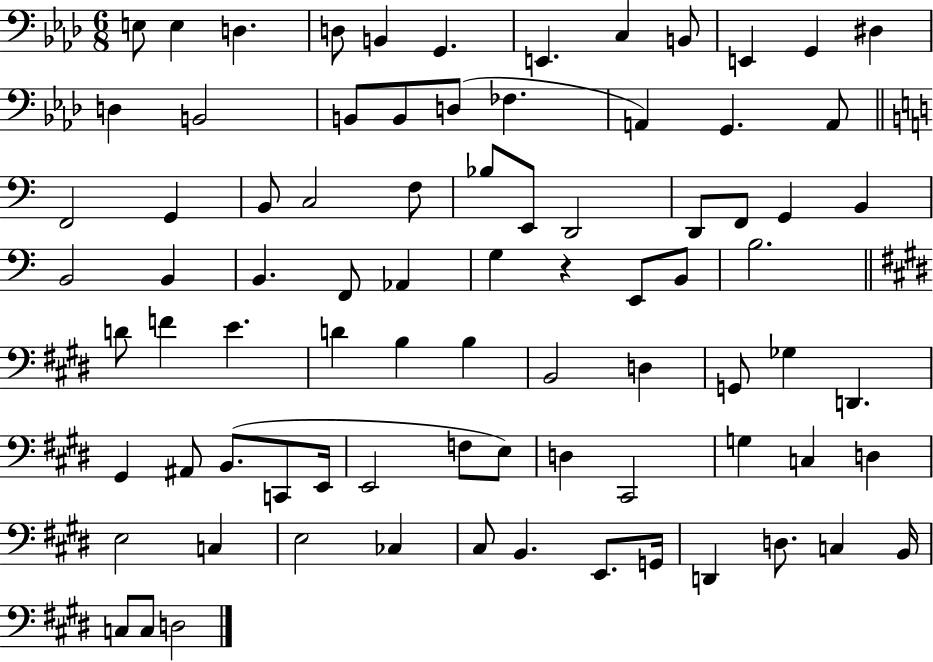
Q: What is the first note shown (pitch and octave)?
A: E3